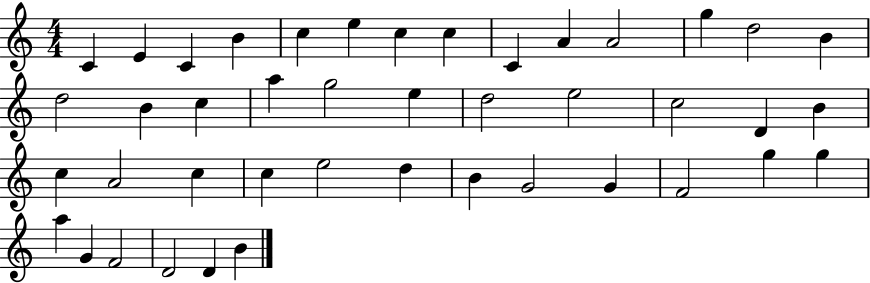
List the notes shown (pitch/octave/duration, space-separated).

C4/q E4/q C4/q B4/q C5/q E5/q C5/q C5/q C4/q A4/q A4/h G5/q D5/h B4/q D5/h B4/q C5/q A5/q G5/h E5/q D5/h E5/h C5/h D4/q B4/q C5/q A4/h C5/q C5/q E5/h D5/q B4/q G4/h G4/q F4/h G5/q G5/q A5/q G4/q F4/h D4/h D4/q B4/q